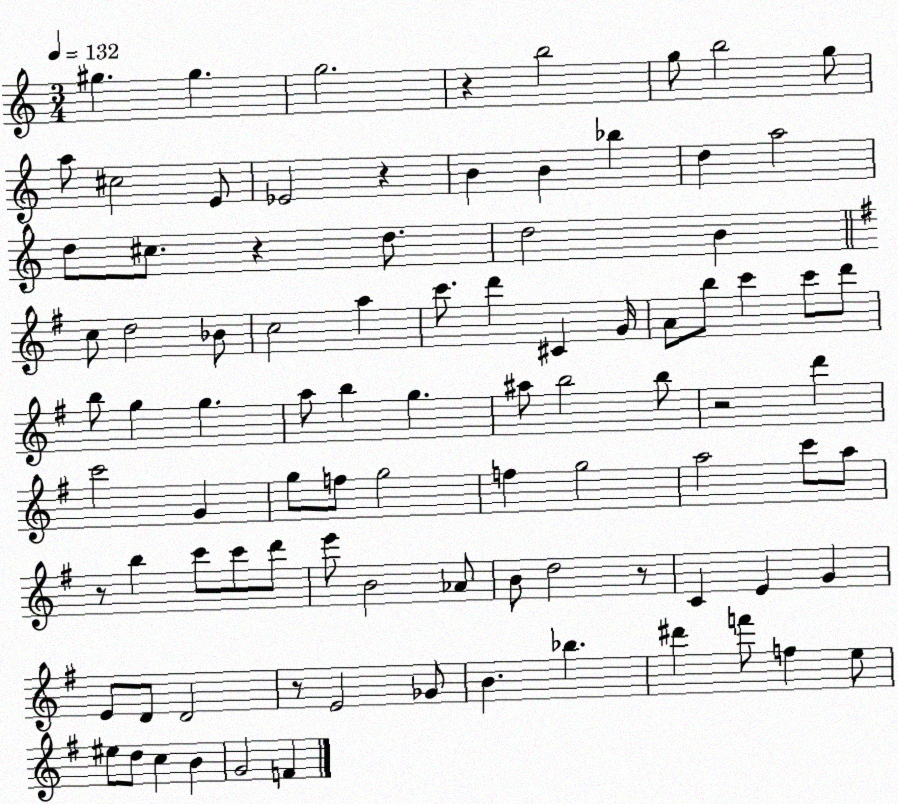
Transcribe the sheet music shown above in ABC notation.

X:1
T:
M:3/4
L:1/8
Q:1/4=132
K:C
^g3 ^g3 | g6 | z2 b4 | g b4 g |
a ^c4 E | _E4 z2 | B2 B2 _b2 | d2 a4 |
d ^c3/2 z2 d3/2 | d4 B2 ||
K:G
c d4 _B | c4 a2 | c'3/2 d'2 ^C2 G/2 | A b c'2 c' d' |
b g2 g3 | a b2 g3 | ^a b4 b | z4 d'2 |
c'4 G2 | g =f g4 | =f2 g4 | a4 c' a |
z b2 c' c' d' | e' B4 _A | B d4 z | C2 E2 G2 |
E D D4 | z E4 _G | B3 _b3 | ^d'2 =f' =f2 e |
^e d c2 B2 | G4 =F2 |]